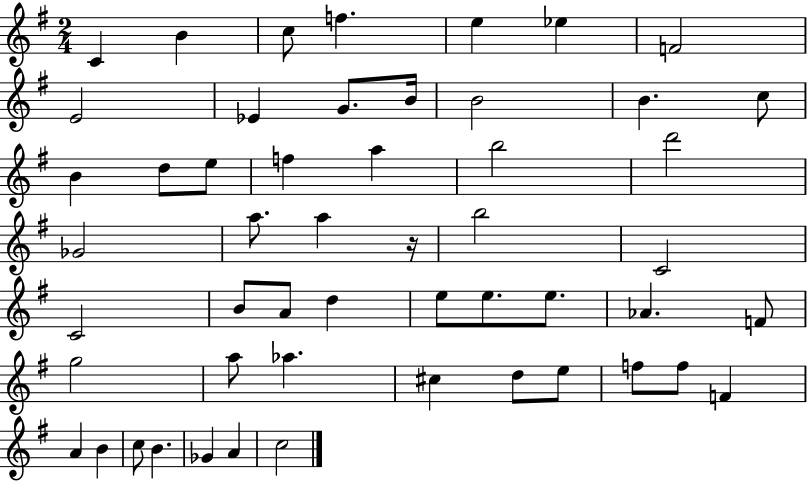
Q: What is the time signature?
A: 2/4